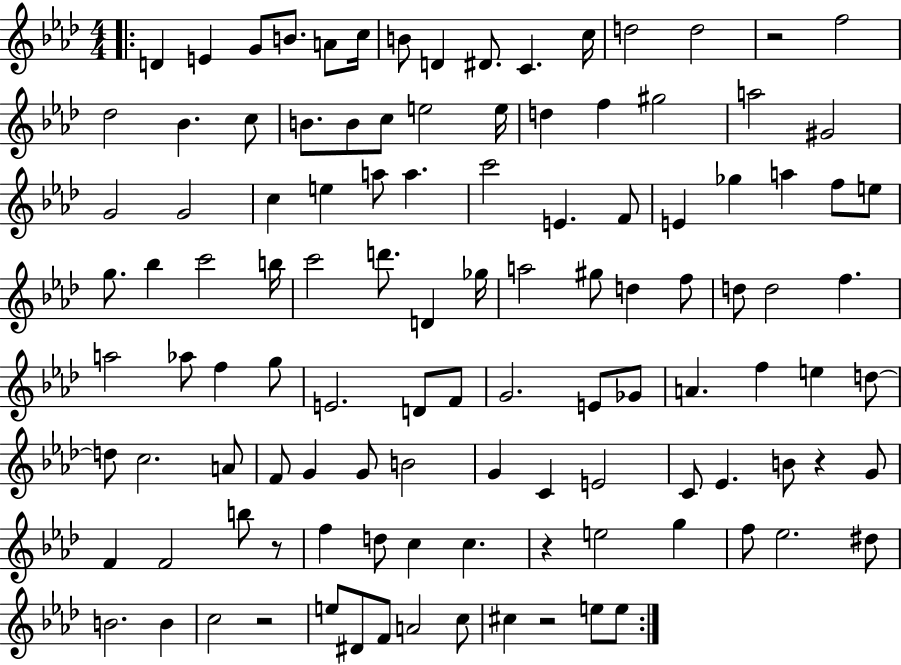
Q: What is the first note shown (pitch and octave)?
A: D4